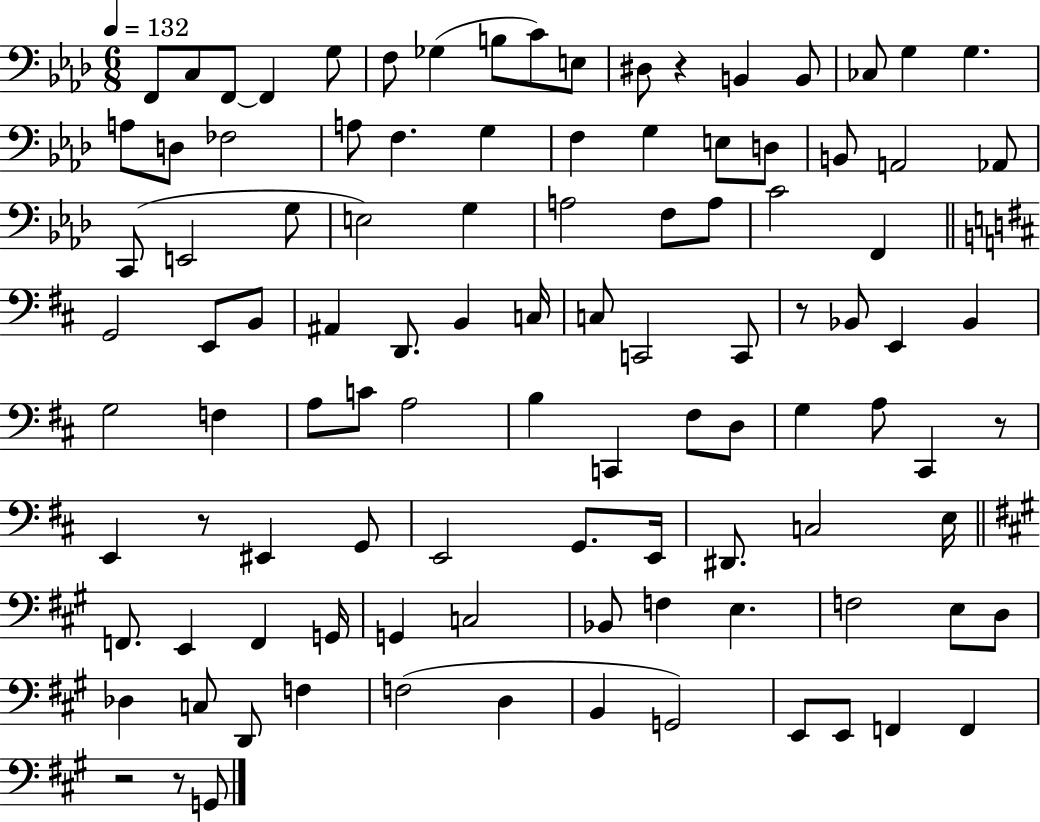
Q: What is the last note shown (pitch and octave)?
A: G2